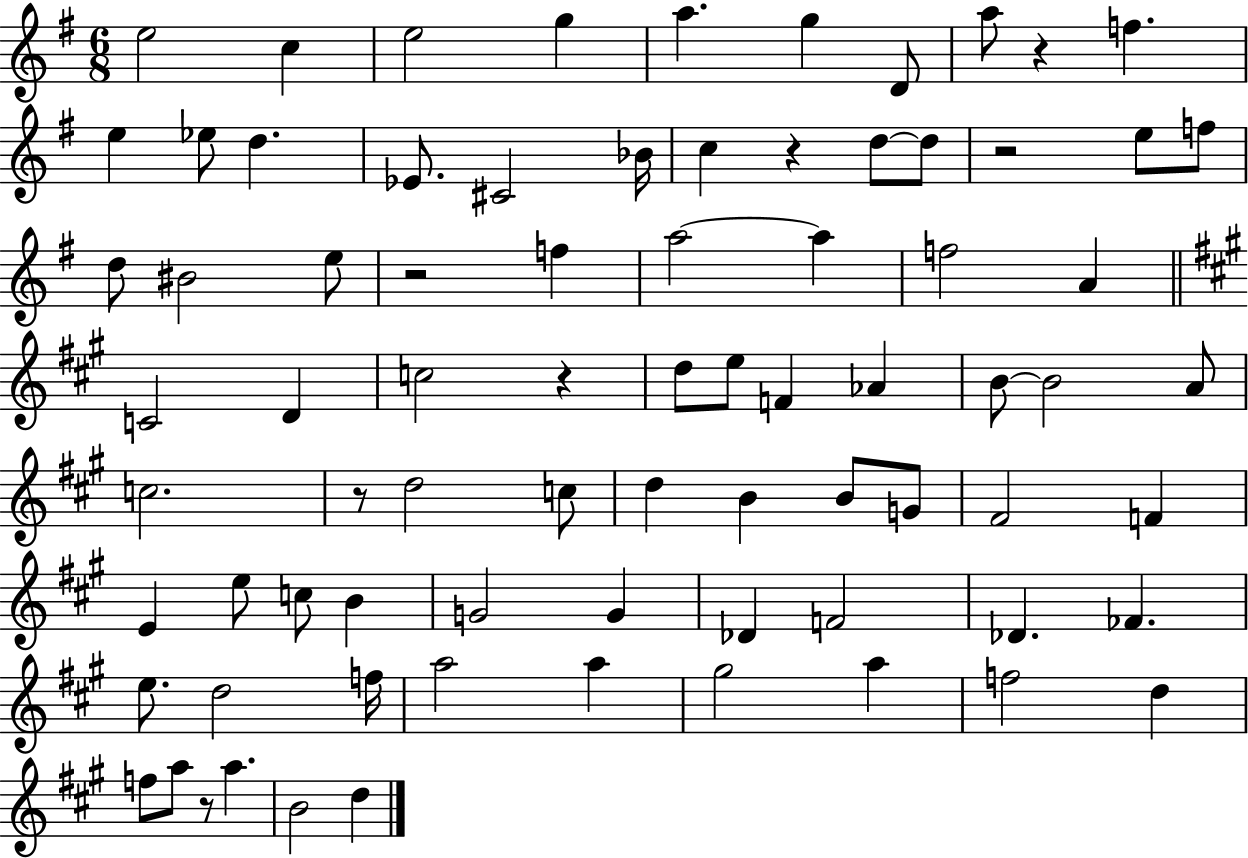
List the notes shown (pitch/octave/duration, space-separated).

E5/h C5/q E5/h G5/q A5/q. G5/q D4/e A5/e R/q F5/q. E5/q Eb5/e D5/q. Eb4/e. C#4/h Bb4/s C5/q R/q D5/e D5/e R/h E5/e F5/e D5/e B#4/h E5/e R/h F5/q A5/h A5/q F5/h A4/q C4/h D4/q C5/h R/q D5/e E5/e F4/q Ab4/q B4/e B4/h A4/e C5/h. R/e D5/h C5/e D5/q B4/q B4/e G4/e F#4/h F4/q E4/q E5/e C5/e B4/q G4/h G4/q Db4/q F4/h Db4/q. Fb4/q. E5/e. D5/h F5/s A5/h A5/q G#5/h A5/q F5/h D5/q F5/e A5/e R/e A5/q. B4/h D5/q